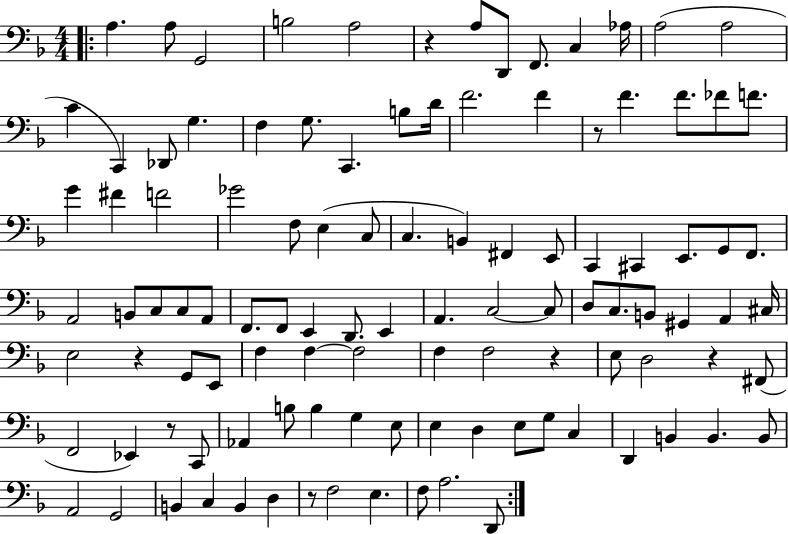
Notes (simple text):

A3/q. A3/e G2/h B3/h A3/h R/q A3/e D2/e F2/e. C3/q Ab3/s A3/h A3/h C4/q C2/q Db2/e G3/q. F3/q G3/e. C2/q. B3/e D4/s F4/h. F4/q R/e F4/q. F4/e. Fb4/e F4/e. G4/q F#4/q F4/h Gb4/h F3/e E3/q C3/e C3/q. B2/q F#2/q E2/e C2/q C#2/q E2/e. G2/e F2/e. A2/h B2/e C3/e C3/e A2/e F2/e. F2/e E2/q D2/e. E2/q A2/q. C3/h C3/e D3/e C3/e. B2/e G#2/q A2/q C#3/s E3/h R/q G2/e E2/e F3/q F3/q F3/h F3/q F3/h R/q E3/e D3/h R/q F#2/e F2/h Eb2/q R/e C2/e Ab2/q B3/e B3/q G3/q E3/e E3/q D3/q E3/e G3/e C3/q D2/q B2/q B2/q. B2/e A2/h G2/h B2/q C3/q B2/q D3/q R/e F3/h E3/q. F3/e A3/h. D2/e